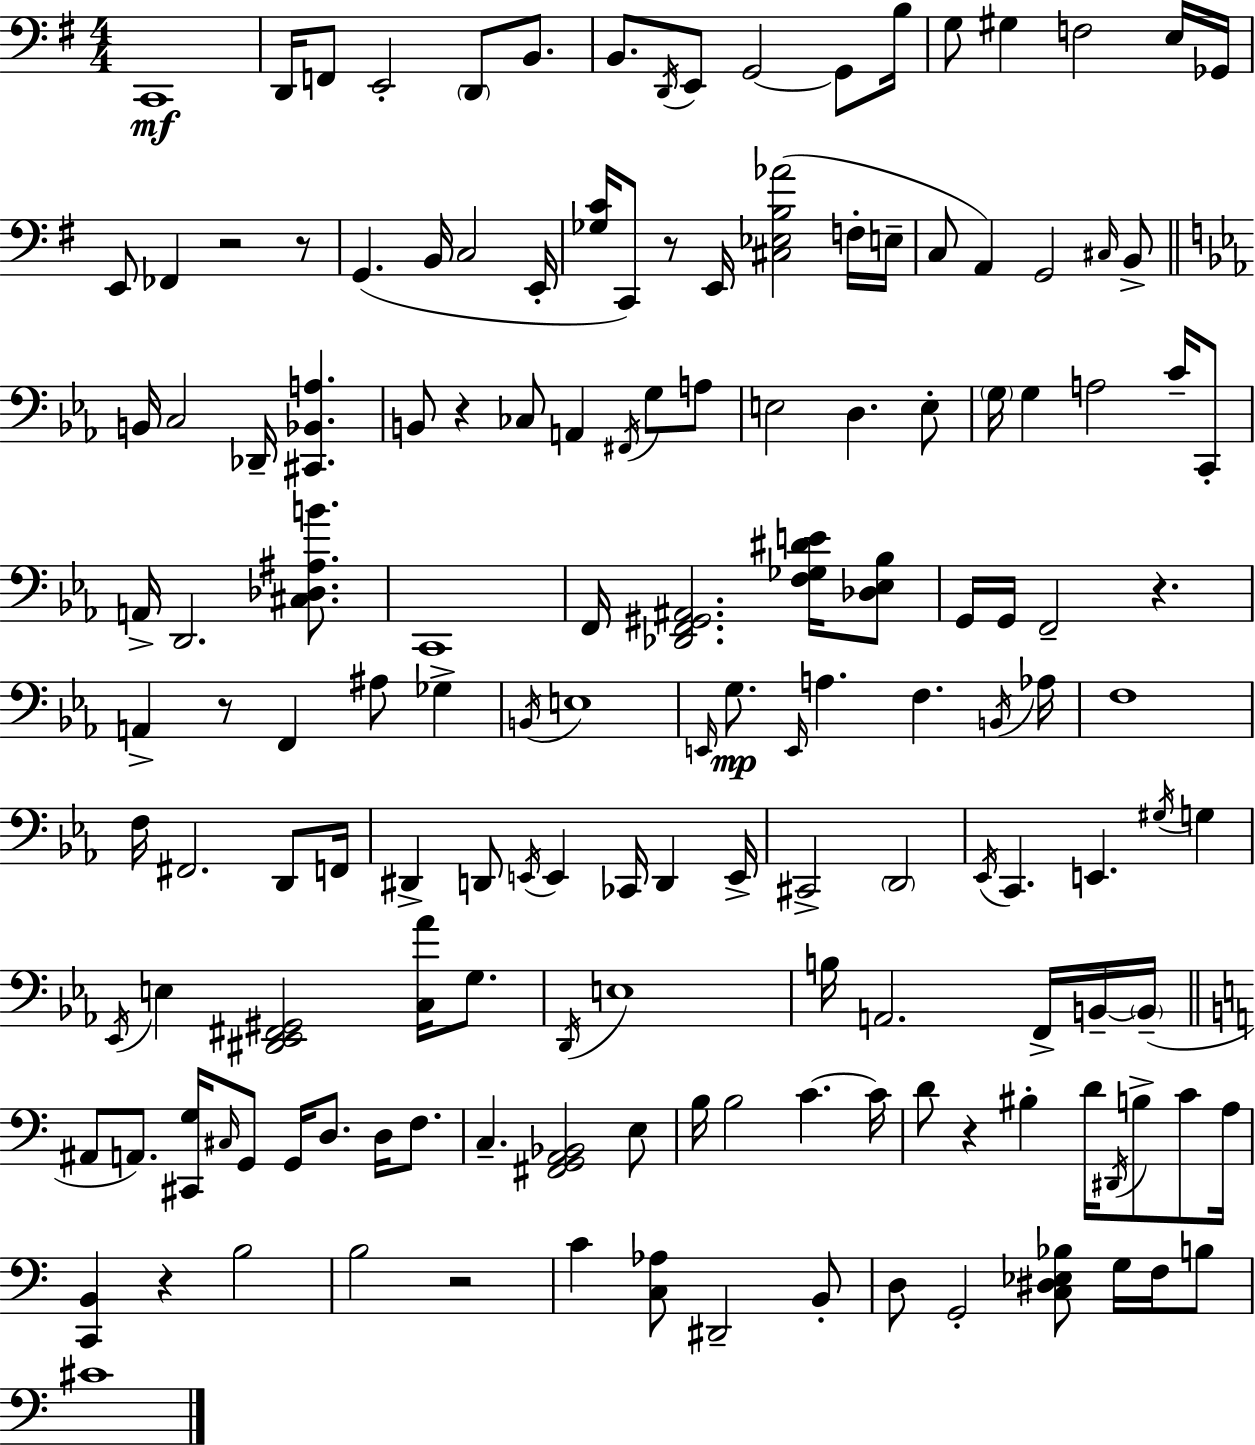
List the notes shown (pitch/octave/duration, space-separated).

C2/w D2/s F2/e E2/h D2/e B2/e. B2/e. {D2/s} E2/e G2/h G2/e B3/s G3/e G#3/q F3/h E3/s Gb2/s E2/e Fb2/q R/h R/e G2/q. B2/s C3/h E2/s [Gb3,C4]/s C2/e R/e E2/s [C#3,Eb3,B3,Ab4]/h F3/s E3/s C3/e A2/q G2/h {C#3/s} B2/e B2/s C3/h Db2/s [C#2,Bb2,A3]/q. B2/e R/q Cb3/e A2/q {F#2/s} G3/e A3/e E3/h D3/q. E3/e G3/s G3/q A3/h C4/s C2/e A2/s D2/h. [C#3,Db3,A#3,B4]/e. C2/w F2/s [Db2,F2,G#2,A#2]/h. [F3,Gb3,D#4,E4]/s [Db3,Eb3,Bb3]/e G2/s G2/s F2/h R/q. A2/q R/e F2/q A#3/e Gb3/q {B2/s} E3/w {E2/s} G3/e. {E2/s} A3/q. F3/q. {B2/s} Ab3/s F3/w F3/s F#2/h. D2/e F2/s D#2/q D2/e {E2/s} E2/q Cb2/s D2/q E2/s C#2/h D2/h {Eb2/s} C2/q. E2/q. {G#3/s} G3/q {Eb2/s} E3/q [D#2,Eb2,F#2,G#2]/h [C3,Ab4]/s G3/e. {D2/s} E3/w B3/s A2/h. F2/s B2/s B2/s A#2/e A2/e. [C#2,G3]/s {C#3/s} G2/e G2/s D3/e. D3/s F3/e. C3/q. [F#2,G2,A2,Bb2]/h E3/e B3/s B3/h C4/q. C4/s D4/e R/q B#3/q D4/s {D#2/s} B3/e C4/e A3/s [C2,B2]/q R/q B3/h B3/h R/h C4/q [C3,Ab3]/e D#2/h B2/e D3/e G2/h [C3,D#3,Eb3,Bb3]/e G3/s F3/s B3/e C#4/w